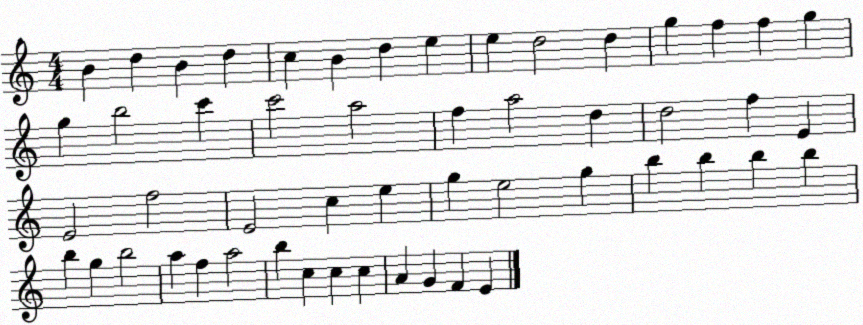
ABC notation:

X:1
T:
M:4/4
L:1/8
K:C
B2 d2 B2 d2 | c2 B2 d2 e2 | e2 d4 d2 | g2 f2 f2 g2 |
g2 b4 c'2 | c'4 a4 | f2 a4 d2 | d4 f2 E2 |
E4 f4 | E4 c2 e2 | g2 e4 g2 | b2 b2 b2 b2 |
b2 g2 b4 | a2 f2 a4 | b2 c2 c2 c2 | A2 G2 F2 E2 |]